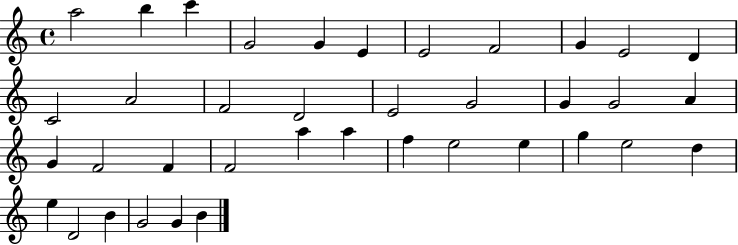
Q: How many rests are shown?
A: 0